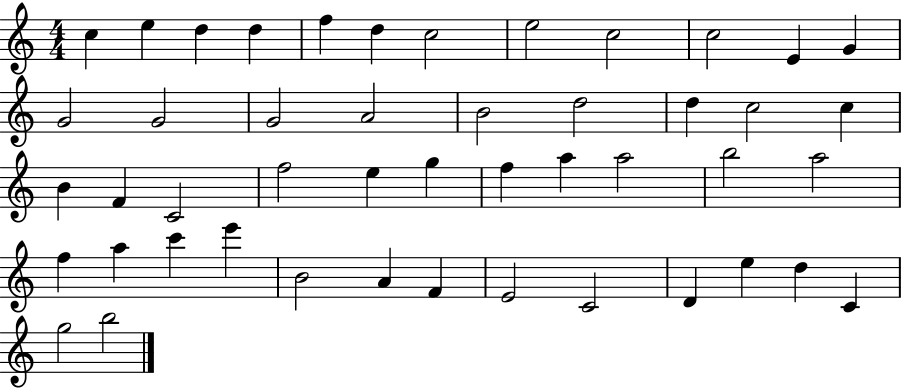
{
  \clef treble
  \numericTimeSignature
  \time 4/4
  \key c \major
  c''4 e''4 d''4 d''4 | f''4 d''4 c''2 | e''2 c''2 | c''2 e'4 g'4 | \break g'2 g'2 | g'2 a'2 | b'2 d''2 | d''4 c''2 c''4 | \break b'4 f'4 c'2 | f''2 e''4 g''4 | f''4 a''4 a''2 | b''2 a''2 | \break f''4 a''4 c'''4 e'''4 | b'2 a'4 f'4 | e'2 c'2 | d'4 e''4 d''4 c'4 | \break g''2 b''2 | \bar "|."
}